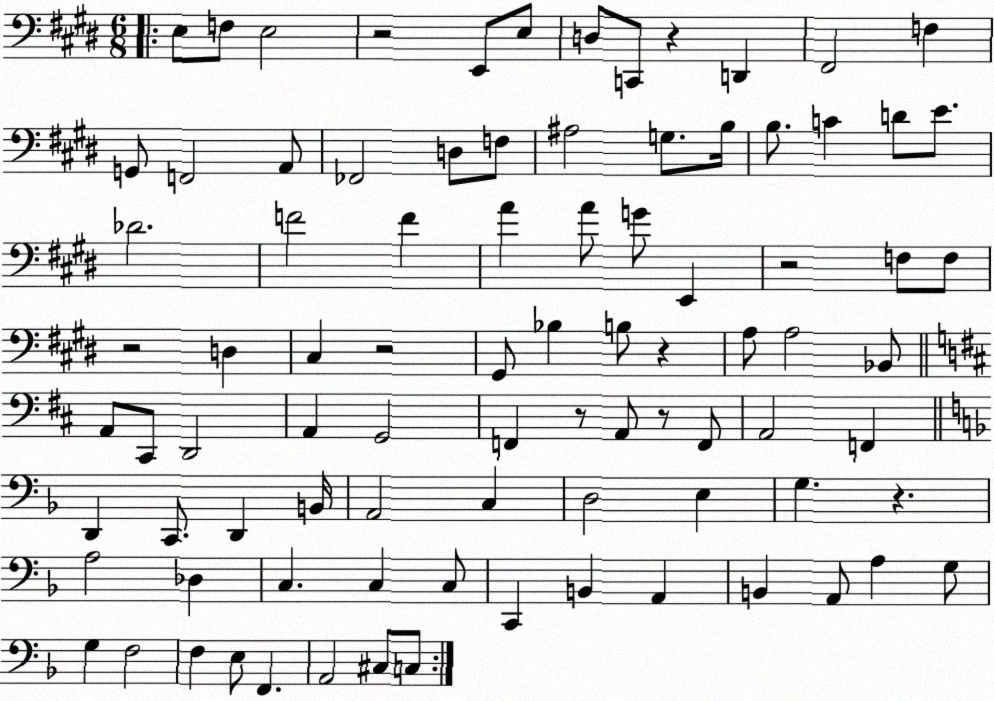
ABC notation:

X:1
T:
M:6/8
L:1/8
K:E clef=bass
|: E, =F, E,4 | z4 E,, E, | =D, =C,, z2 =D,,2 | F,,4 =F,2 |
=G,, =F,,4 A,, | _F,,4 =D, =F, | ^A,4 =G,3/2 B,/2 | B,3/2 =C2 =D E3/2 |
_D6 | =F4 =F2 | A2 A =G E,,2 | z4 =F, =F, |
z4 =D,2 | C,2 z4 | G,, _B,2 =B, z2 | A, A,4 _B,, ||
K:D clef=bass
A,, C,, D,,4 | A,,2 G,,4 | =F,,2 z A,, z =F,, | A,,4 =F,,2 ||
K:F clef=bass
D,,2 C,,3/2 D,,2 =B,,/2 | A,,4 C,2 | D,4 E,2 | G,3 z3 |
A,4 _D,2 | C,3 C,2 C, | C,,2 =B,,2 A,,2 | =B,,2 A,, A,2 G, |
G,2 F,4 | F,2 E, F,,3 | A,,4 ^C, =C, :|